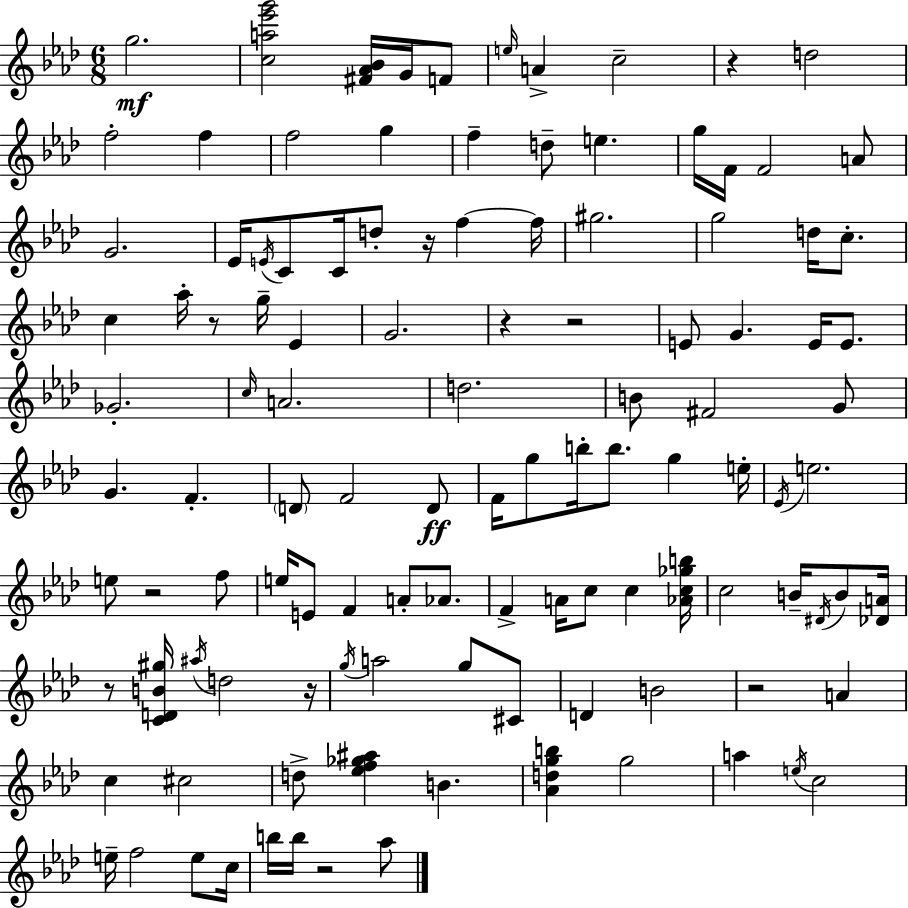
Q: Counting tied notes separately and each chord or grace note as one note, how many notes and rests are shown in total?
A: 115